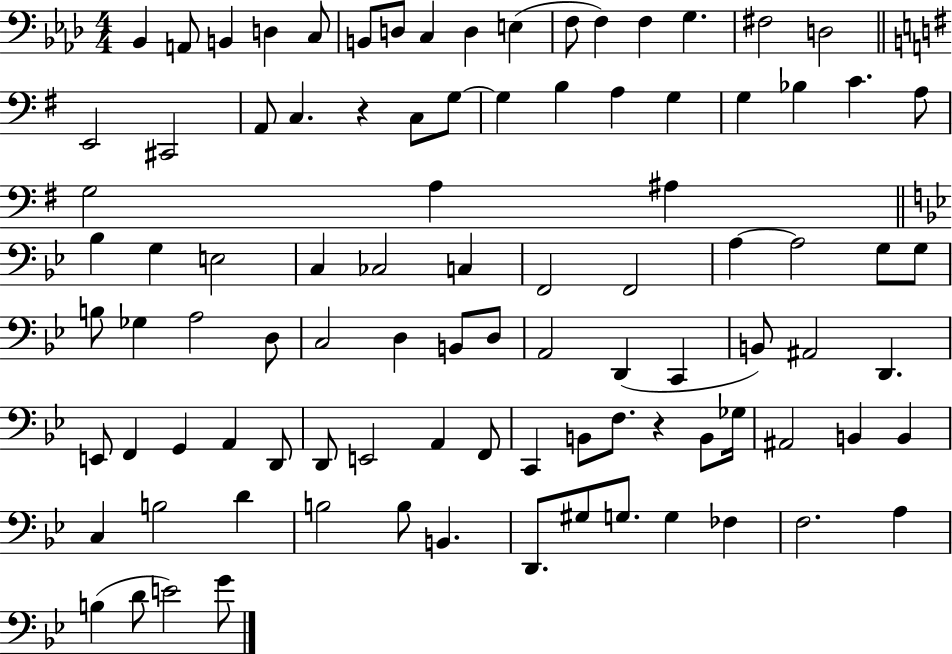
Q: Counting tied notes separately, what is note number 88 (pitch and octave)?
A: F3